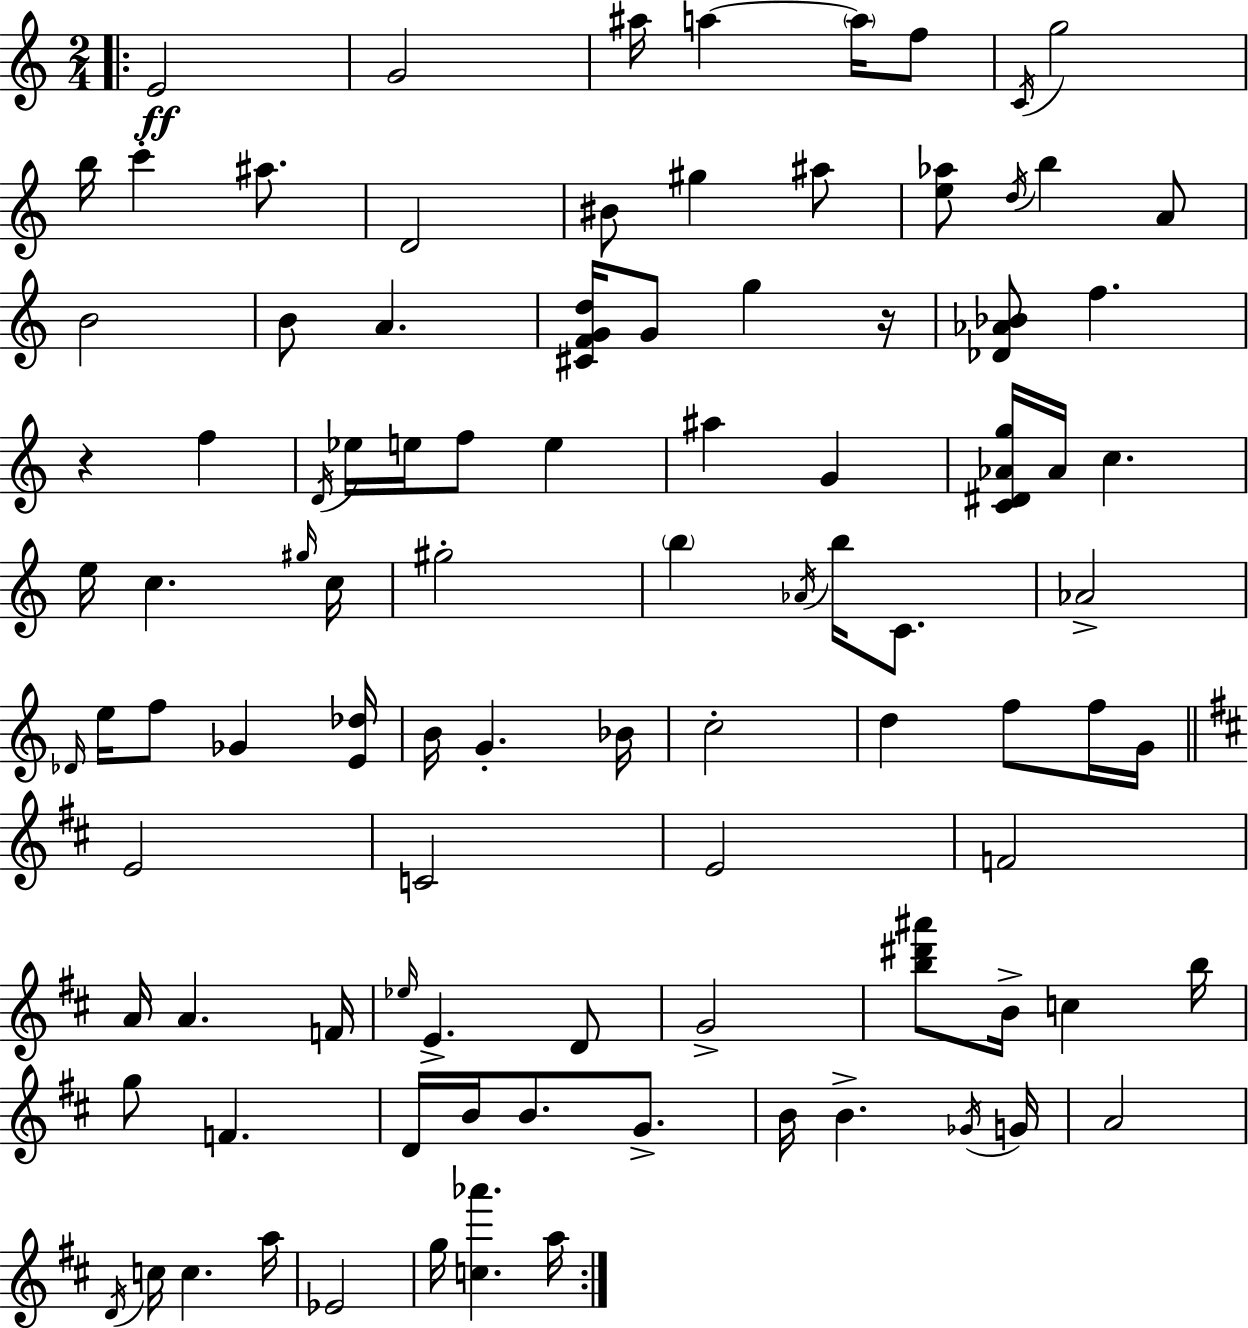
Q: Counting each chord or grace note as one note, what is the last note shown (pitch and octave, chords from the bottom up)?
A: A5